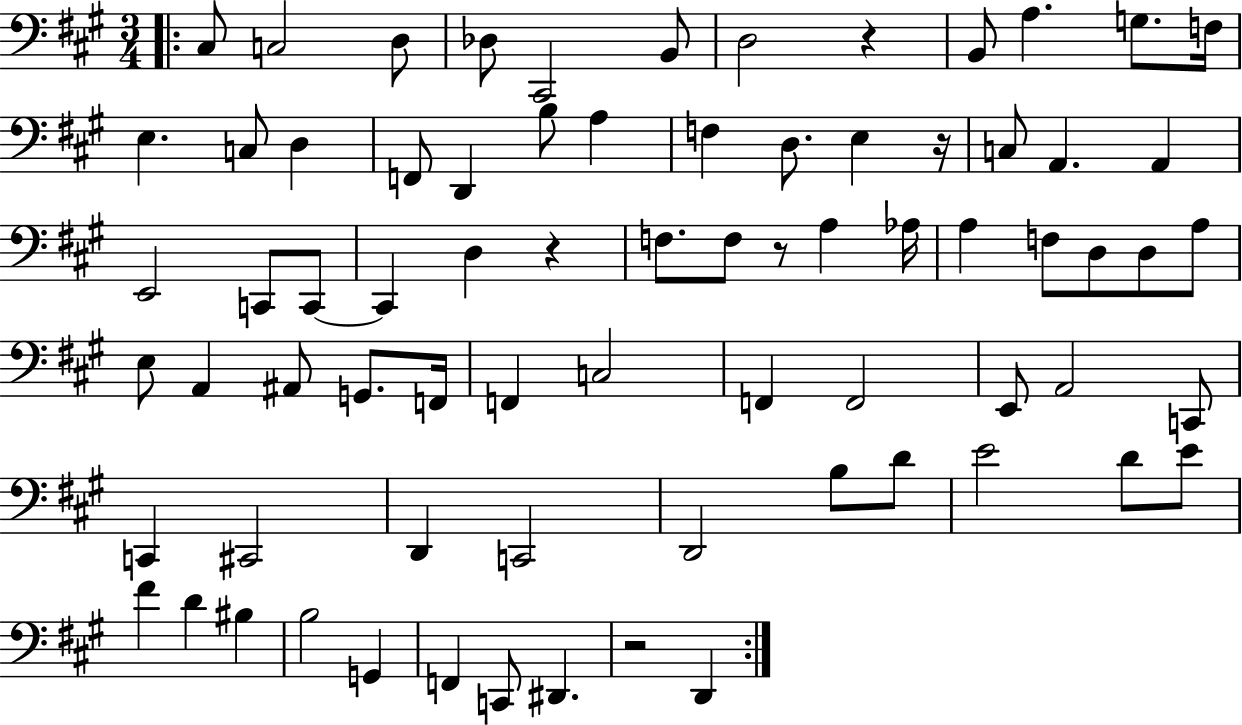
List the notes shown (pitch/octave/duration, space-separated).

C#3/e C3/h D3/e Db3/e C#2/h B2/e D3/h R/q B2/e A3/q. G3/e. F3/s E3/q. C3/e D3/q F2/e D2/q B3/e A3/q F3/q D3/e. E3/q R/s C3/e A2/q. A2/q E2/h C2/e C2/e C2/q D3/q R/q F3/e. F3/e R/e A3/q Ab3/s A3/q F3/e D3/e D3/e A3/e E3/e A2/q A#2/e G2/e. F2/s F2/q C3/h F2/q F2/h E2/e A2/h C2/e C2/q C#2/h D2/q C2/h D2/h B3/e D4/e E4/h D4/e E4/e F#4/q D4/q B#3/q B3/h G2/q F2/q C2/e D#2/q. R/h D2/q